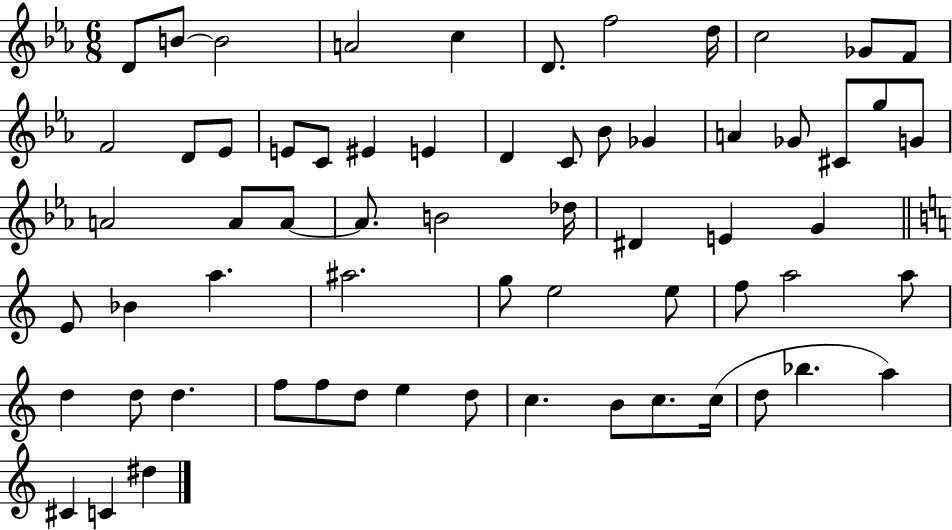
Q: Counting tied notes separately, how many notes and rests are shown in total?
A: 64